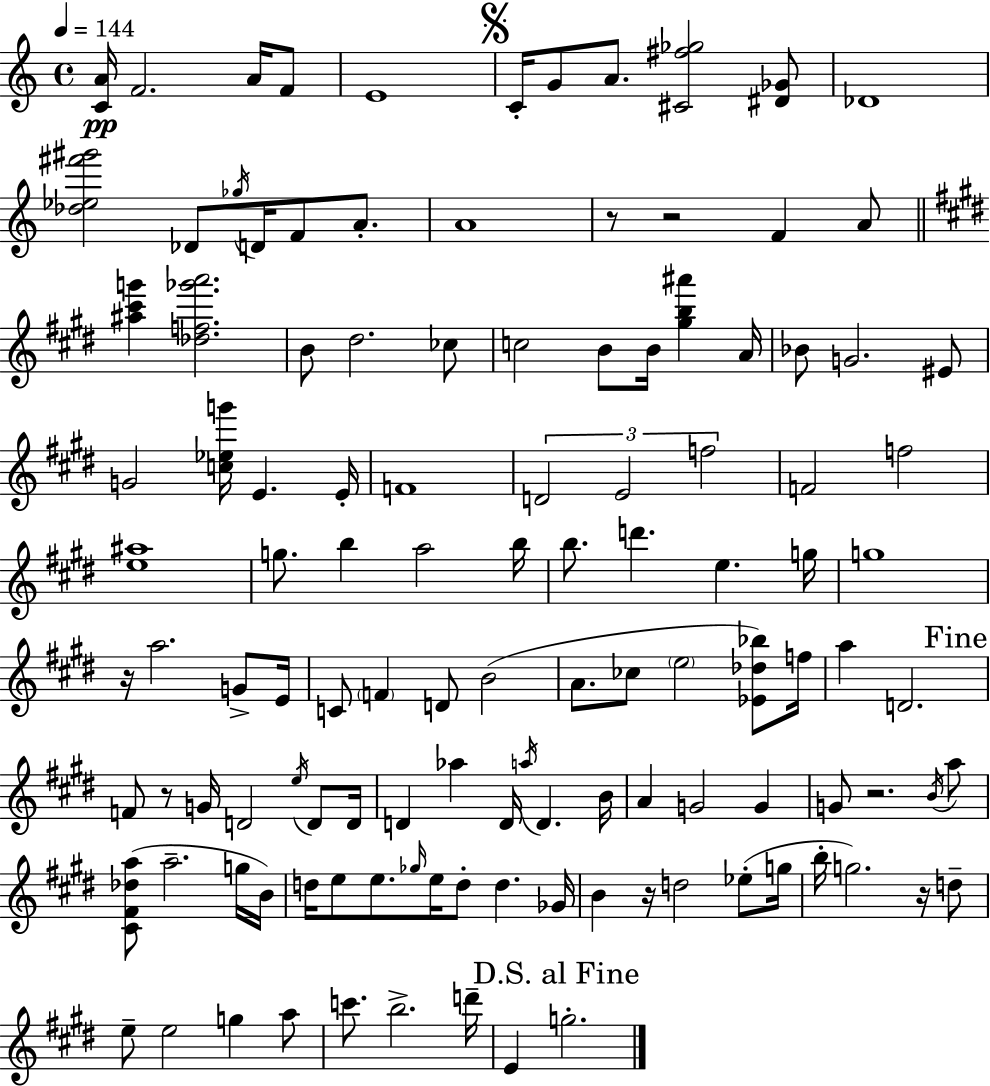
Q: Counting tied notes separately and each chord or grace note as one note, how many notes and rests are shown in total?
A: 120